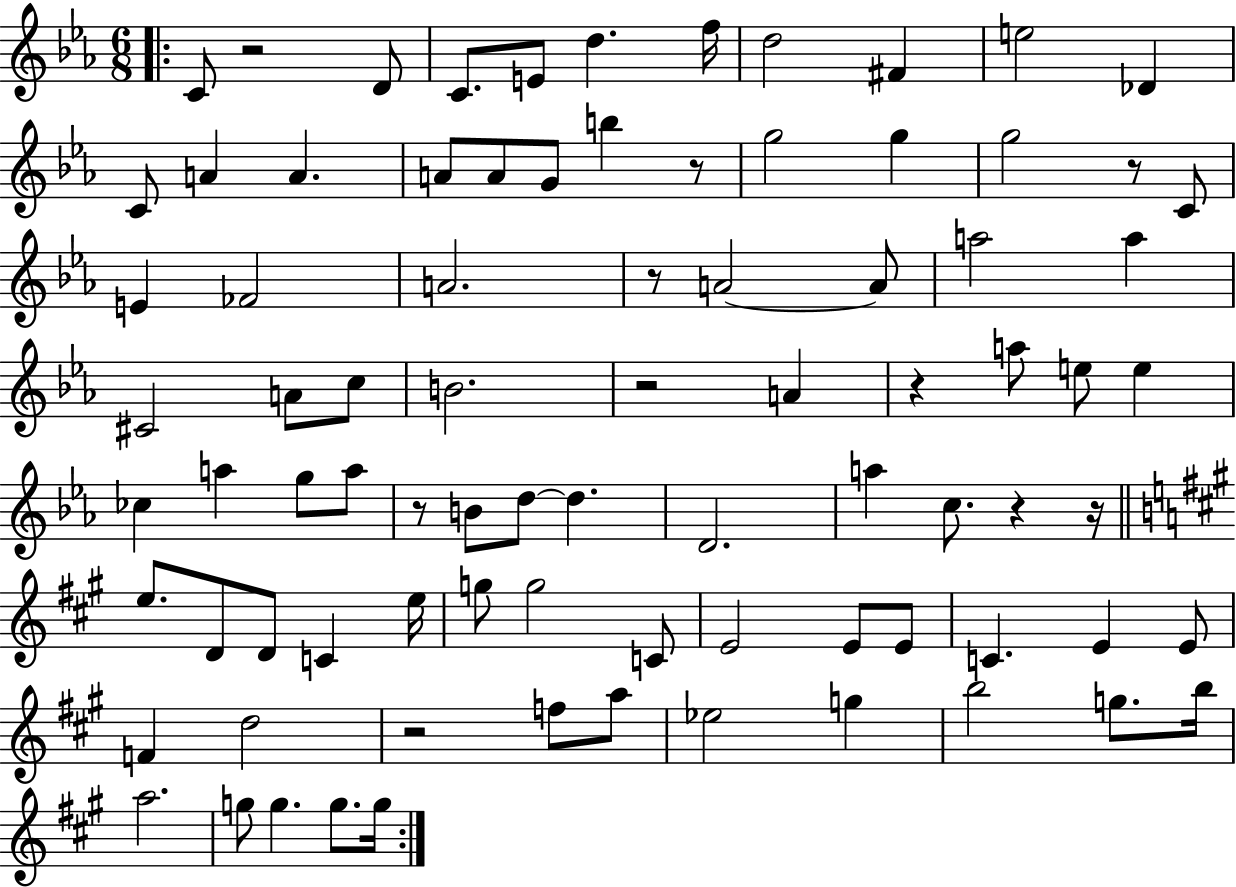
{
  \clef treble
  \numericTimeSignature
  \time 6/8
  \key ees \major
  \repeat volta 2 { \bar ".|:" c'8 r2 d'8 | c'8. e'8 d''4. f''16 | d''2 fis'4 | e''2 des'4 | \break c'8 a'4 a'4. | a'8 a'8 g'8 b''4 r8 | g''2 g''4 | g''2 r8 c'8 | \break e'4 fes'2 | a'2. | r8 a'2~ a'8 | a''2 a''4 | \break cis'2 a'8 c''8 | b'2. | r2 a'4 | r4 a''8 e''8 e''4 | \break ces''4 a''4 g''8 a''8 | r8 b'8 d''8~ d''4. | d'2. | a''4 c''8. r4 r16 | \break \bar "||" \break \key a \major e''8. d'8 d'8 c'4 e''16 | g''8 g''2 c'8 | e'2 e'8 e'8 | c'4. e'4 e'8 | \break f'4 d''2 | r2 f''8 a''8 | ees''2 g''4 | b''2 g''8. b''16 | \break a''2. | g''8 g''4. g''8. g''16 | }
}